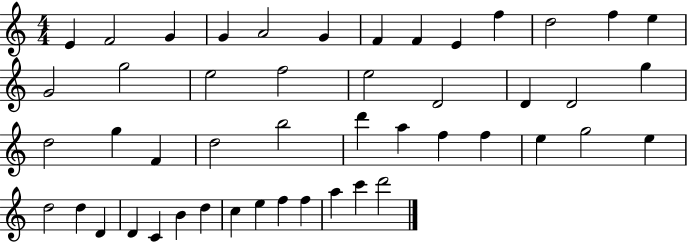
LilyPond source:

{
  \clef treble
  \numericTimeSignature
  \time 4/4
  \key c \major
  e'4 f'2 g'4 | g'4 a'2 g'4 | f'4 f'4 e'4 f''4 | d''2 f''4 e''4 | \break g'2 g''2 | e''2 f''2 | e''2 d'2 | d'4 d'2 g''4 | \break d''2 g''4 f'4 | d''2 b''2 | d'''4 a''4 f''4 f''4 | e''4 g''2 e''4 | \break d''2 d''4 d'4 | d'4 c'4 b'4 d''4 | c''4 e''4 f''4 f''4 | a''4 c'''4 d'''2 | \break \bar "|."
}